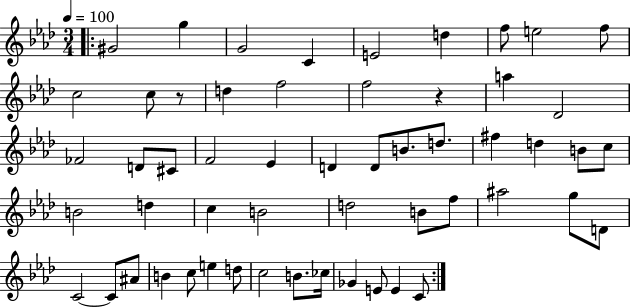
G#4/h G5/q G4/h C4/q E4/h D5/q F5/e E5/h F5/e C5/h C5/e R/e D5/q F5/h F5/h R/q A5/q Db4/h Fb4/h D4/e C#4/e F4/h Eb4/q D4/q D4/e B4/e. D5/e. F#5/q D5/q B4/e C5/e B4/h D5/q C5/q B4/h D5/h B4/e F5/e A#5/h G5/e D4/e C4/h C4/e A#4/e B4/q C5/e E5/q D5/e C5/h B4/e. Cb5/s Gb4/q E4/e E4/q C4/e